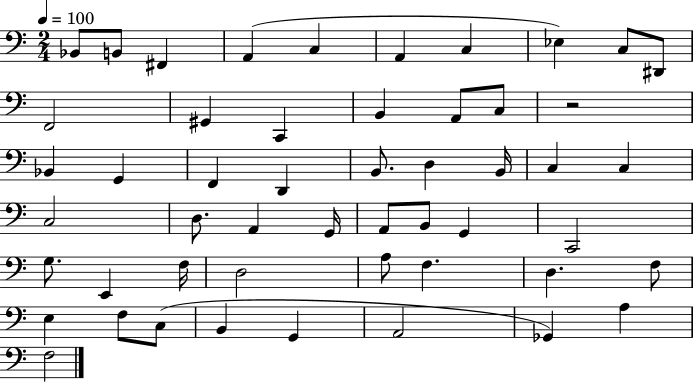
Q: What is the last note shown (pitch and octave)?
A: F3